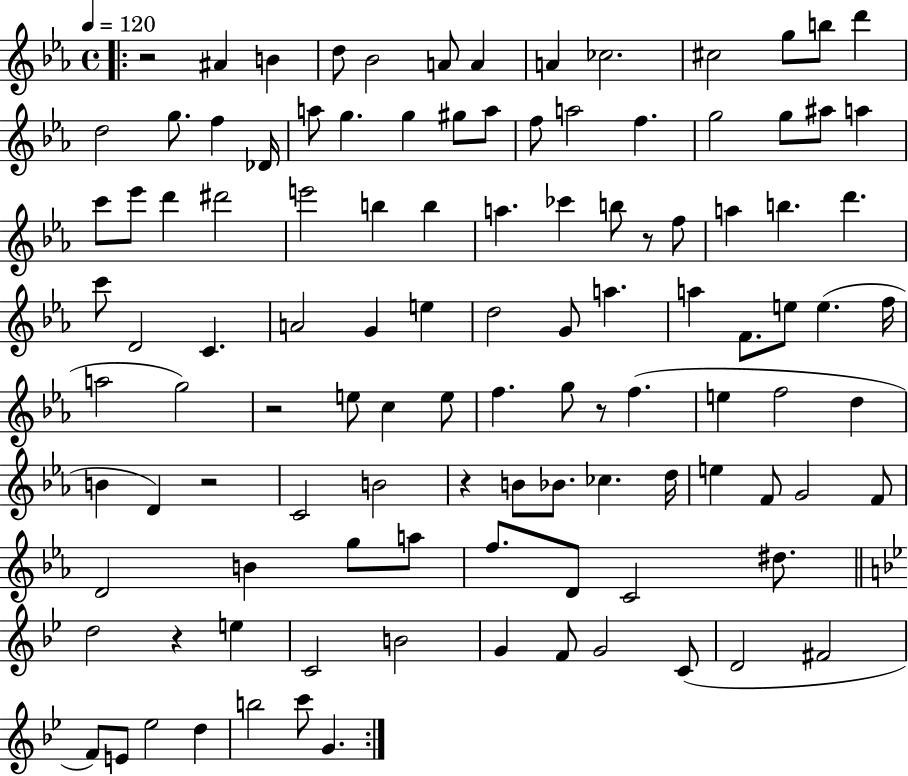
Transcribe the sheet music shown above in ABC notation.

X:1
T:
M:C
L:1/8
Q:1/4=120
K:Eb
|: z4 ^A2 =B2 | d B4 =A =A2 | =A2 _c6 | ^c4 g =b d'2 |
d4 g3/2 f2 _D/2 | =a g3 g2 ^g =a | f =a4 f3 | g4 g ^a =a2 |
c' e' d'2 ^d'4 | =e'4 =b2 =b2 | =a3 _c'2 =b z f | =a2 =b3 d'3 |
c' D4 C3 | =A4 G2 =e2 | d4 G =a3 | =a2 F3/2 =e (=e3 f/2 |
=a4 g4) | z4 =e c2 =e | f3 g z (f3 | =e2 f4 d2 |
=B2 D2) z4 | C4 =B4 | z2 =B _B3/2 _c3 d/2 | =e2 F G4 F |
D4 =B2 g =a | f3/2 D C4 ^d3/2 ||
K:Bb
d4 z2 =e2 | C4 =B4 | G2 F G4 (C | D4 ^F4 |
F) =E _e4 d2 | =b4 c' G3 :|